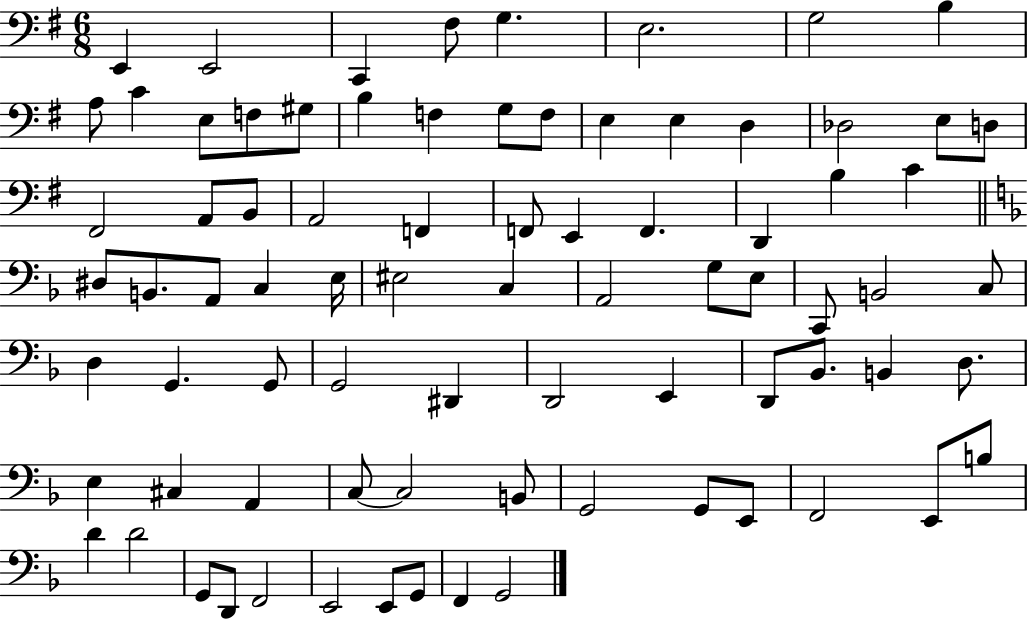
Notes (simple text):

E2/q E2/h C2/q F#3/e G3/q. E3/h. G3/h B3/q A3/e C4/q E3/e F3/e G#3/e B3/q F3/q G3/e F3/e E3/q E3/q D3/q Db3/h E3/e D3/e F#2/h A2/e B2/e A2/h F2/q F2/e E2/q F2/q. D2/q B3/q C4/q D#3/e B2/e. A2/e C3/q E3/s E#3/h C3/q A2/h G3/e E3/e C2/e B2/h C3/e D3/q G2/q. G2/e G2/h D#2/q D2/h E2/q D2/e Bb2/e. B2/q D3/e. E3/q C#3/q A2/q C3/e C3/h B2/e G2/h G2/e E2/e F2/h E2/e B3/e D4/q D4/h G2/e D2/e F2/h E2/h E2/e G2/e F2/q G2/h